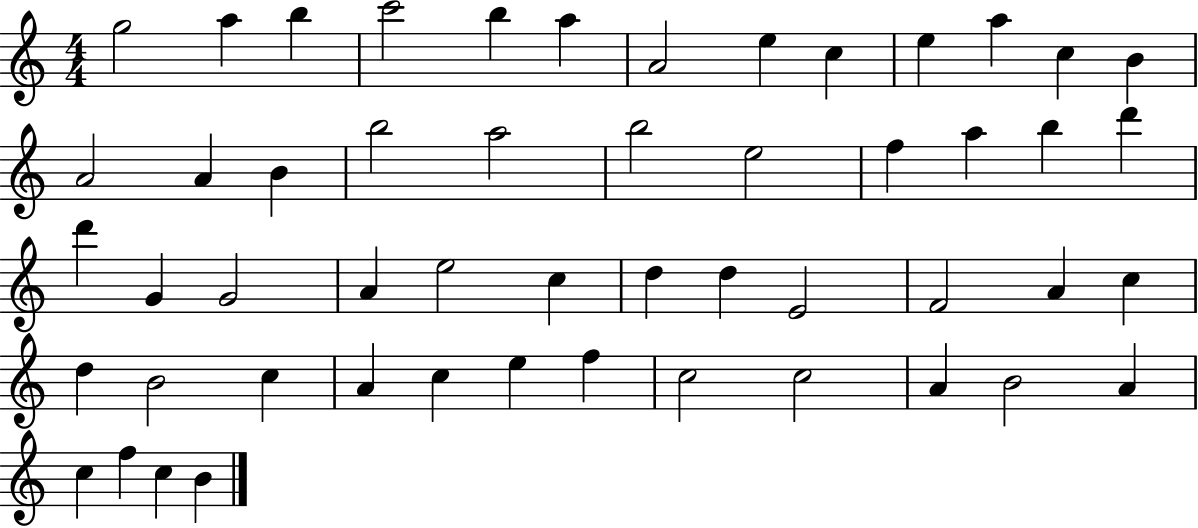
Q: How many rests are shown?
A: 0